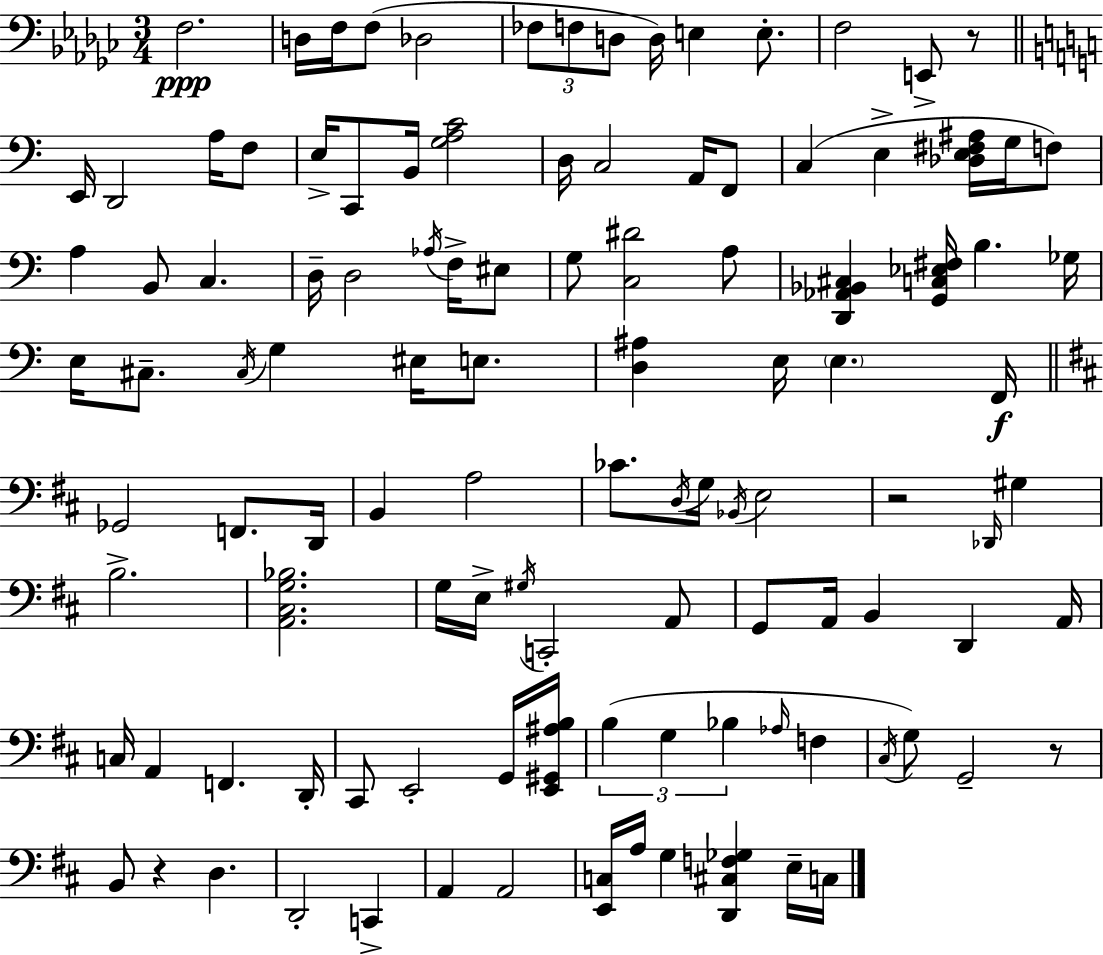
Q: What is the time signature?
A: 3/4